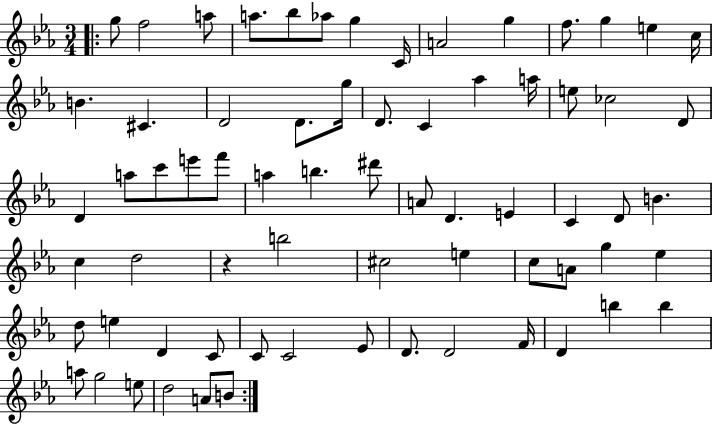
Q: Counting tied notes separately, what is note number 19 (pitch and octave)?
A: G5